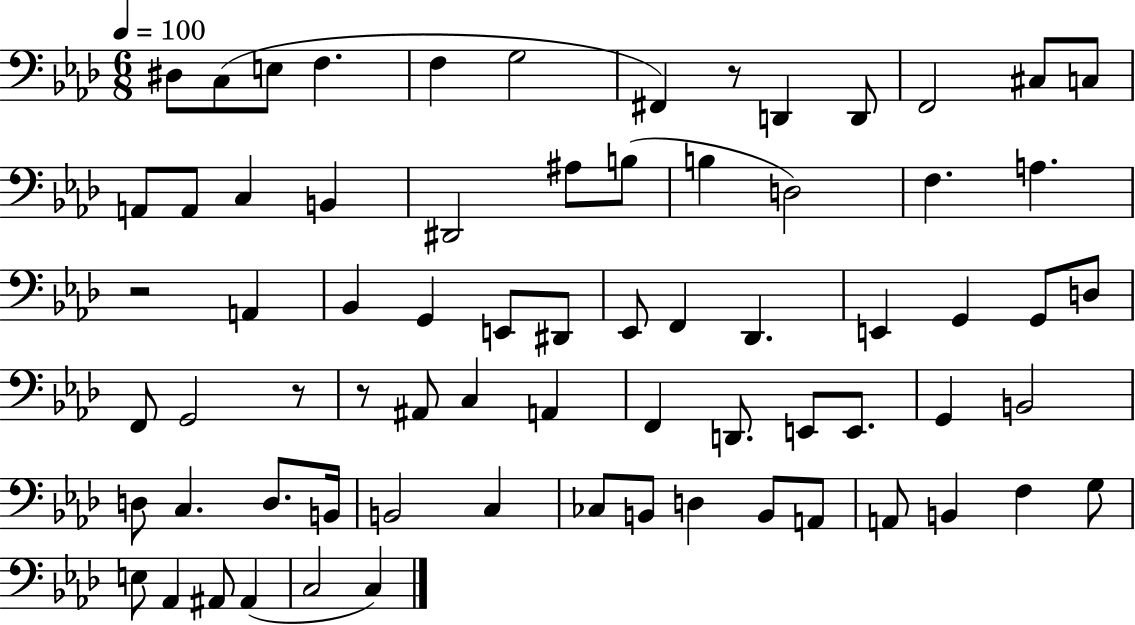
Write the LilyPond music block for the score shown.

{
  \clef bass
  \numericTimeSignature
  \time 6/8
  \key aes \major
  \tempo 4 = 100
  dis8 c8( e8 f4. | f4 g2 | fis,4) r8 d,4 d,8 | f,2 cis8 c8 | \break a,8 a,8 c4 b,4 | dis,2 ais8 b8( | b4 d2) | f4. a4. | \break r2 a,4 | bes,4 g,4 e,8 dis,8 | ees,8 f,4 des,4. | e,4 g,4 g,8 d8 | \break f,8 g,2 r8 | r8 ais,8 c4 a,4 | f,4 d,8. e,8 e,8. | g,4 b,2 | \break d8 c4. d8. b,16 | b,2 c4 | ces8 b,8 d4 b,8 a,8 | a,8 b,4 f4 g8 | \break e8 aes,4 ais,8 ais,4( | c2 c4) | \bar "|."
}